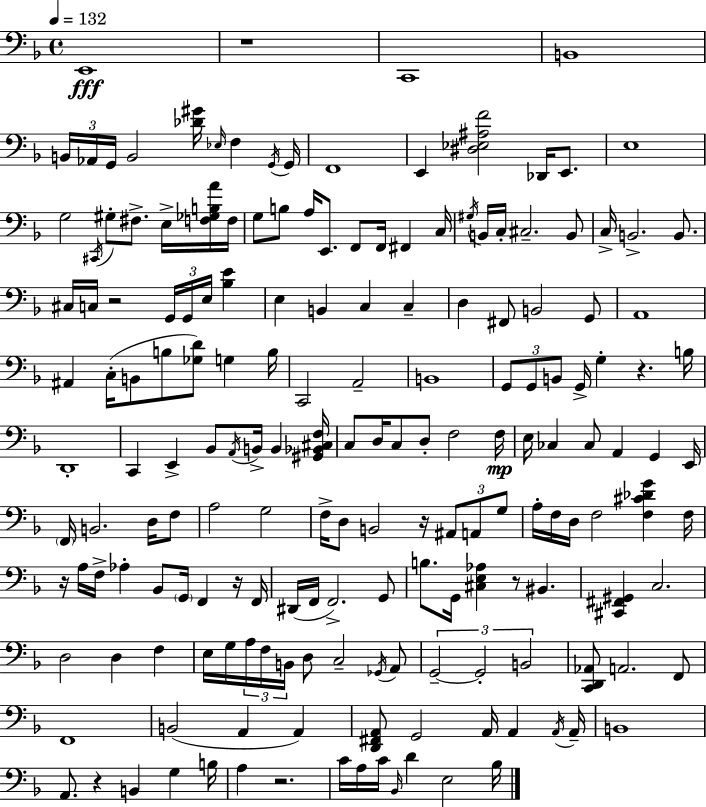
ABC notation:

X:1
T:
M:C
L:1/8
Q:1/4=132
K:F clef=bass
!fff!E,,8 | z8 | C,,8 | =B,,8 |
(3=B,,/2 _A,,/2 G,,/2 =B,,4 [_D^G]/2 {_E,/2} F,2 {/=G,,/2} =G,,/2 | F,,8 | E,,2 [^D,_E,^A,F]4 _D,,/2 =E,,3/2 | E,8 |
G,4 {/^C,,/2} .^G, !accent!^F,3/2 !accent!E,/2 [=F,_G,=B,A]/2 =F,/2 | G, =B, A,/2 E,,3/2 F,, F,,/2 ^F,,2 C,/2 | {/^G,/2} =B,,/2 .C,/2 !tenuto!^C,6 =B,, | !accent!C,/2 !accent!=B,,6 =B,,3/2 |
^C,/2 =C,/2 z4 (3G,,/2 G,,/2 E,/2 [B,E]2 | E,2 =B,,2 C,2 !tenuto!C,2 | D,2 ^F,, =B,,4 G,, | A,,8 |
^A,,2 (.C,/2 =B,, =B, [_G,D]) =G,2 =B,/2 | C,,4 !tenuto!A,,4 | =B,,8 | (3G,, G,, =B,, !accent!G,,/2 .G,2 z3 =B,/2 |
.D,,8 | C,,2 !accent!E,,2 B,, {/A,,/2} !accent!=B,,/2 =B,,2 [^G,,_B,,^C,F,]/2 | C, D,/2 C, .D, F,4 !mp!F,/2 | E,/2 _C,2 _C, A,,2 G,,2 E,,/2 |
F,,/2 =B,,6 D,/2 F, | A,4 G,4 | !accent!F,/2 D, =B,,4 z/2 (3^A,, =A,, G, | .A,/2 F,/2 D,/2 F,4 [F,^C_DG]2 F,/2 |
z/2 A,/2 !accent!F,/2 ._A,2 B,, G,,/2 F,,2 z/2 F,,/2 | (^D,,/2 F,,/2 !accent!F,,6) G,, | =B,3/2 G,,/2 [^C,E,_A,]2 z ^B,,3 | [^C,,^F,,^G,,]2 =C,6 |
D,4 D,2 F,2 | E,/2 G,/2 (3A,/2 F,/2 =B,,/2 D, !tenuto!C,4 {/_G,,/2} A,, | (3!tenuto!G,,4- .G,,4 =B,,4 | [C,,D,,_A,,] =A,,6 F,, |
F,,8 | (=B,,4 A,,2 A,,2) | [D,,^F,,A,,] G,,4 A,,/2 A,,2 {/A,,/2} !tenuto!A,,/2 | =B,,8 |
A,,3/2 z2 =B,,2 G,2 =B,/2 | A,2 z6 | C/2 A,/2 C/2 {B,,/2} D2 E,4 B,/2 |]